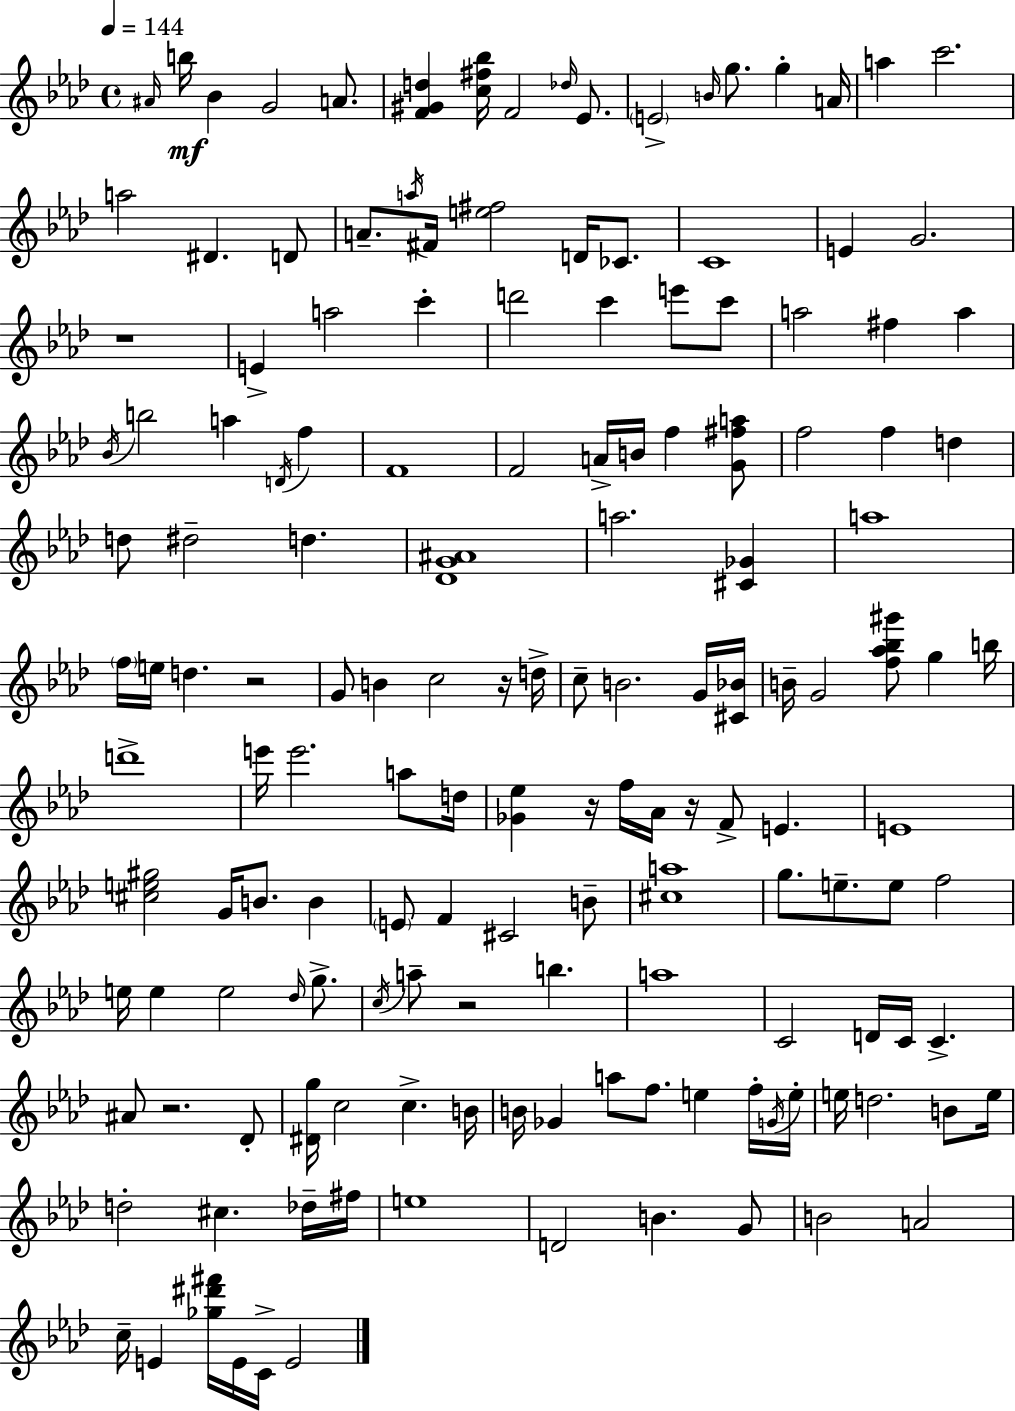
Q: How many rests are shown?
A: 7